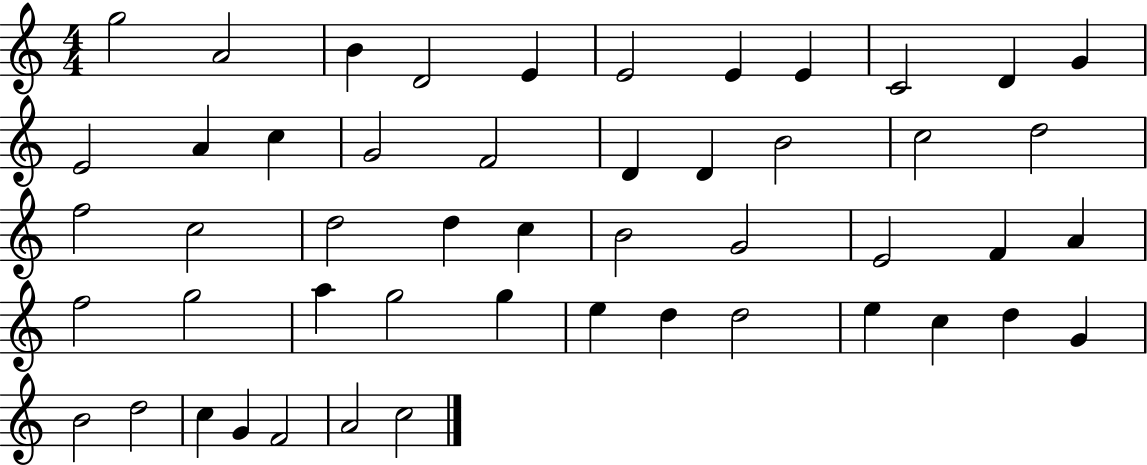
{
  \clef treble
  \numericTimeSignature
  \time 4/4
  \key c \major
  g''2 a'2 | b'4 d'2 e'4 | e'2 e'4 e'4 | c'2 d'4 g'4 | \break e'2 a'4 c''4 | g'2 f'2 | d'4 d'4 b'2 | c''2 d''2 | \break f''2 c''2 | d''2 d''4 c''4 | b'2 g'2 | e'2 f'4 a'4 | \break f''2 g''2 | a''4 g''2 g''4 | e''4 d''4 d''2 | e''4 c''4 d''4 g'4 | \break b'2 d''2 | c''4 g'4 f'2 | a'2 c''2 | \bar "|."
}